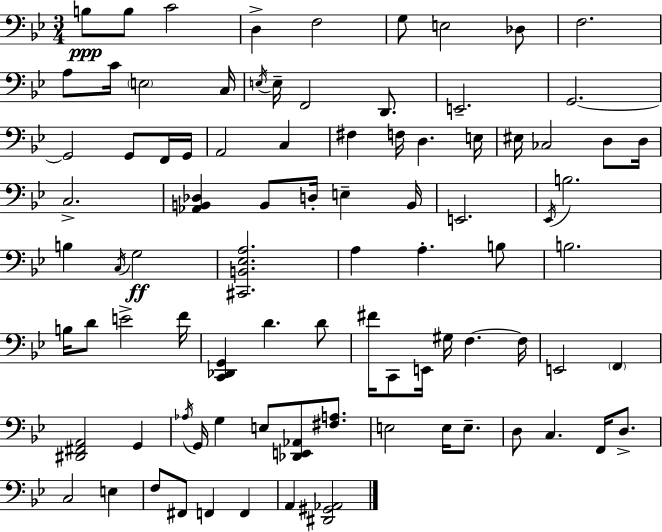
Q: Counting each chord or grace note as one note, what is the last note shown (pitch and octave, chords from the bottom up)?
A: [D#2,G#2,Ab2]